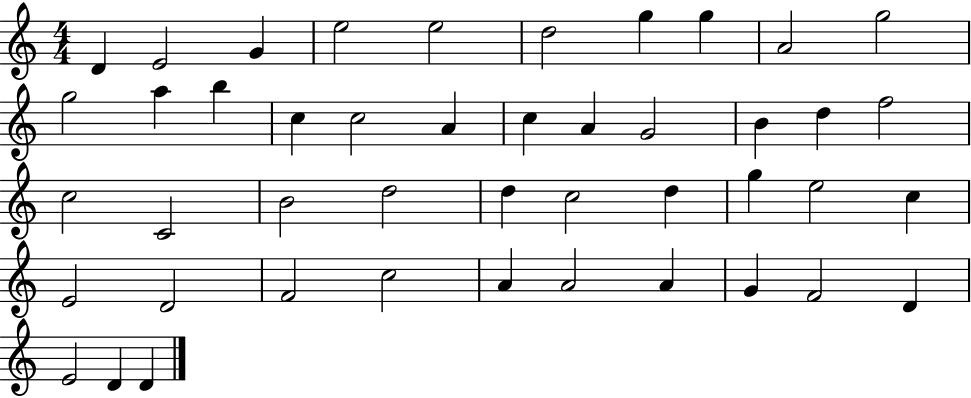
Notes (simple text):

D4/q E4/h G4/q E5/h E5/h D5/h G5/q G5/q A4/h G5/h G5/h A5/q B5/q C5/q C5/h A4/q C5/q A4/q G4/h B4/q D5/q F5/h C5/h C4/h B4/h D5/h D5/q C5/h D5/q G5/q E5/h C5/q E4/h D4/h F4/h C5/h A4/q A4/h A4/q G4/q F4/h D4/q E4/h D4/q D4/q